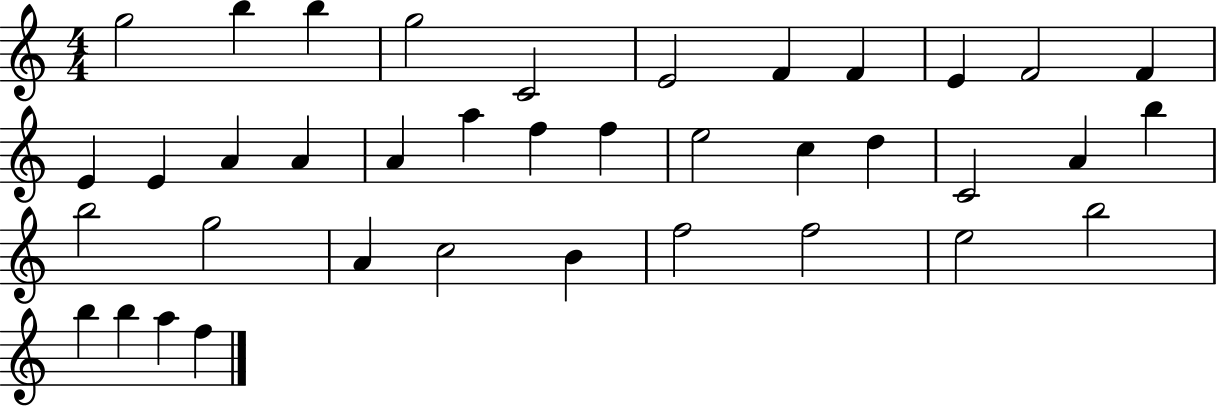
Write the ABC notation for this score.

X:1
T:
M:4/4
L:1/8
K:C
g4 b2 b2 | g4 C4 | E4 F2 F2 | E2 F4 F2 |
E2 E2 A2 A2 | A2 a2 f2 f2 | e4 c2 d2 | C4 A2 b2 |
b4 g4 | A2 c4 B2 | f4 f4 | e4 b4 |
b2 b2 a2 f2 |]